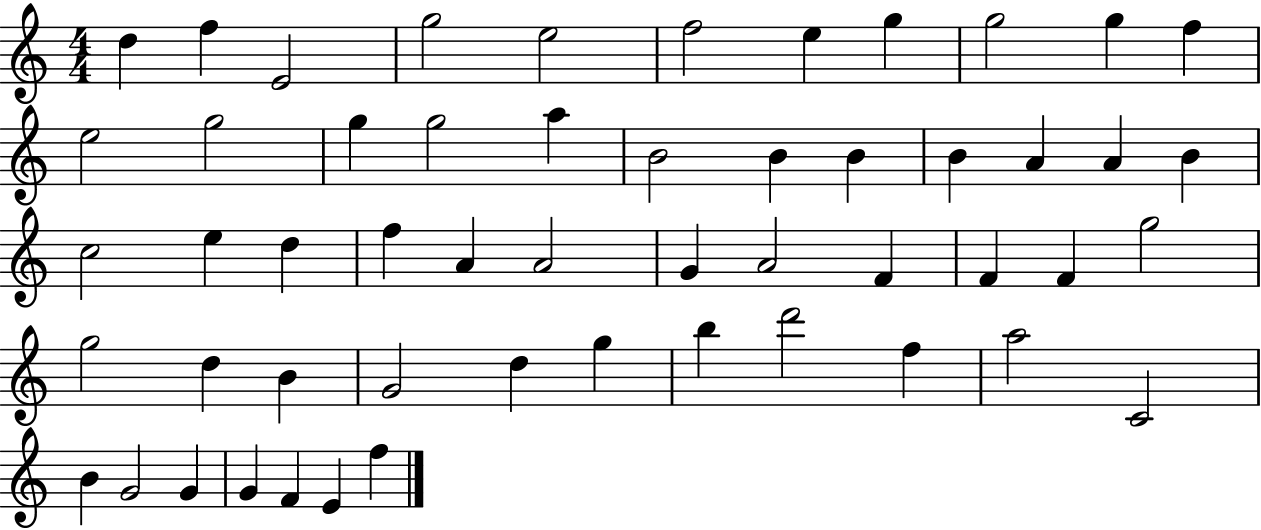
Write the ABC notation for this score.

X:1
T:
M:4/4
L:1/8
K:C
d2 f2 E4 | g4 e4 | f4 e2 g2 | g4 g2 f2 |
e4 g4 | g2 g4 a2 | B4 B2 B2 | B2 A2 A2 B2 |
c4 e2 d2 | f2 A2 A4 | G2 A4 F2 | F2 F2 g4 |
g4 d2 B2 | G4 d2 g2 | b2 d'4 f2 | a4 C4 |
B2 G4 G2 | G2 F2 E2 f2 |]